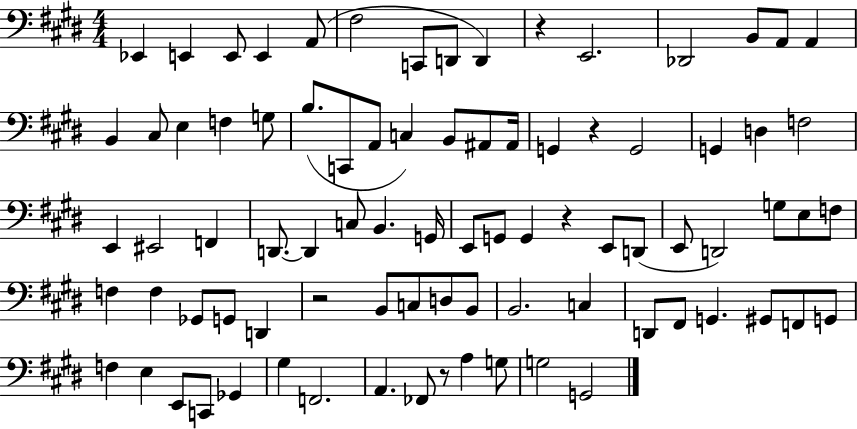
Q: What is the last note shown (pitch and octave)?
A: G2